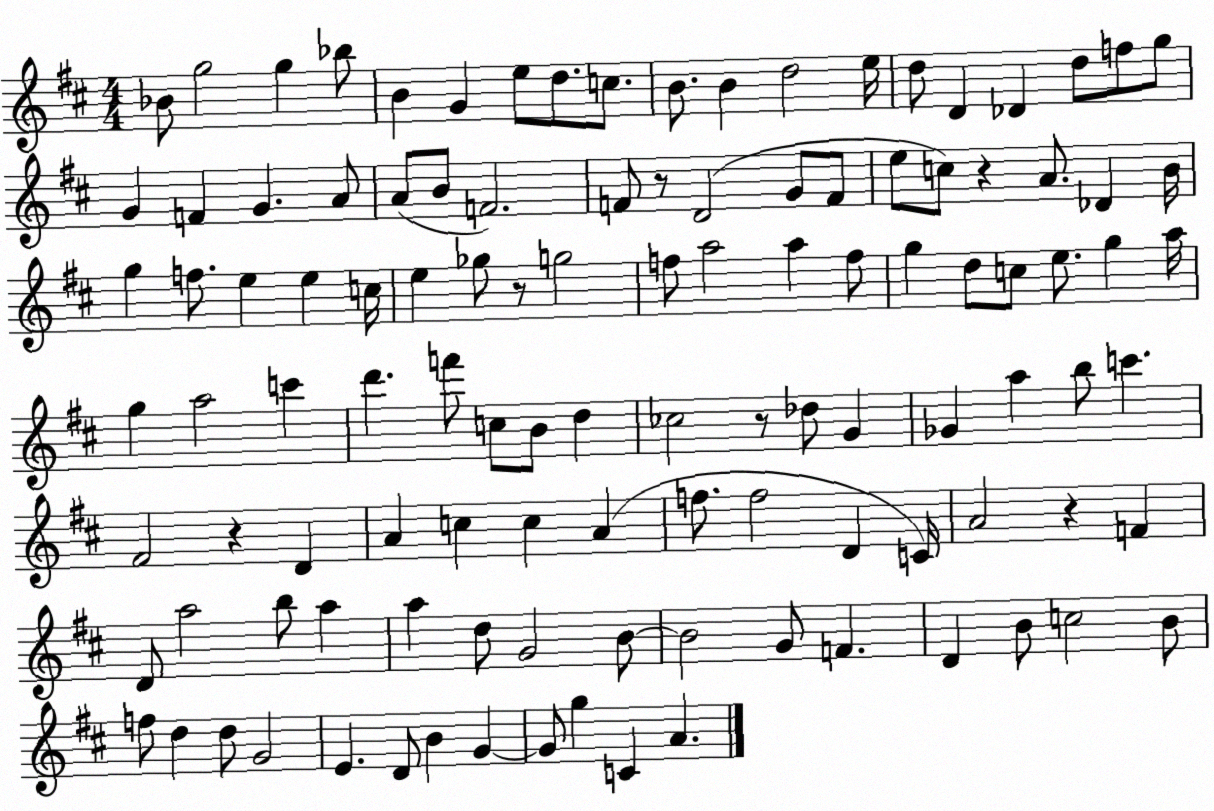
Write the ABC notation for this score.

X:1
T:
M:4/4
L:1/8
K:D
_B g4 g2 _b | B2 G2 e d3/2 =c3/2 | B3/2 B2 d4 e/2 | d D2 _D2 =d =f g |
G2 =F2 G3 A | (A B =F6) | =F z (D4 G =F | e =c) z2 A3/2 _D2 B/2 |
g2 =f3/2 e2 e2 =c/2 | e2 _g z =g4 | =f a4 a2 =f | g2 d =c e3/2 g2 a/2 |
g2 a4 =c'2 | d'3 =f' =c B d2 | _c4 z _d G2 | _G2 a2 b =c'3 |
F4 z2 D2 | A2 =c2 =c2 (A2 | =f3/2 =f4 D2 =C/2) | A4 z2 =F2 |
D a4 b a2 | a2 d G4 B- | B4 G =F3 | D2 B =c4 B |
=f d2 d G4 | E3 D B2 G2- | G g2 =C2 A3 |]